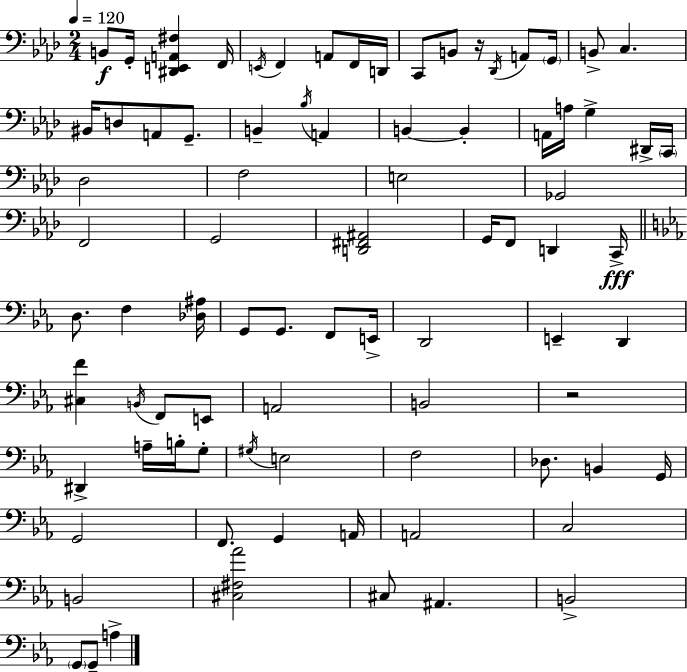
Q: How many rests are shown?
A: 2